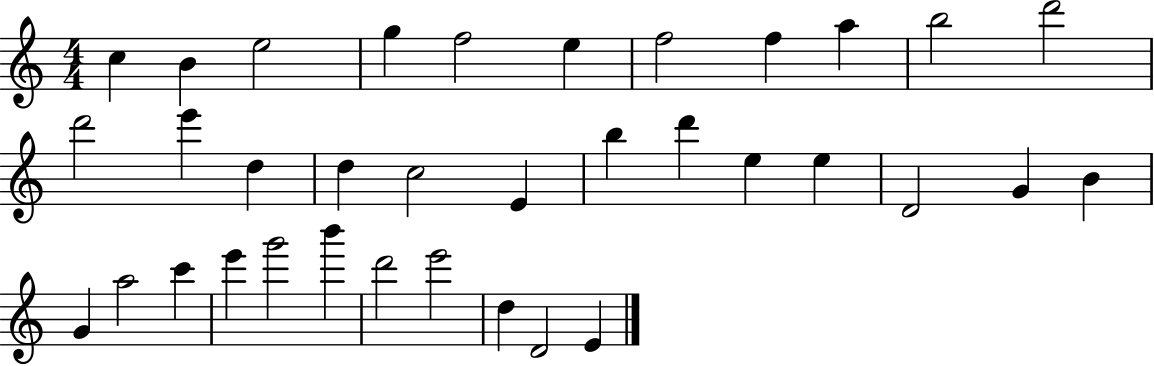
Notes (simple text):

C5/q B4/q E5/h G5/q F5/h E5/q F5/h F5/q A5/q B5/h D6/h D6/h E6/q D5/q D5/q C5/h E4/q B5/q D6/q E5/q E5/q D4/h G4/q B4/q G4/q A5/h C6/q E6/q G6/h B6/q D6/h E6/h D5/q D4/h E4/q